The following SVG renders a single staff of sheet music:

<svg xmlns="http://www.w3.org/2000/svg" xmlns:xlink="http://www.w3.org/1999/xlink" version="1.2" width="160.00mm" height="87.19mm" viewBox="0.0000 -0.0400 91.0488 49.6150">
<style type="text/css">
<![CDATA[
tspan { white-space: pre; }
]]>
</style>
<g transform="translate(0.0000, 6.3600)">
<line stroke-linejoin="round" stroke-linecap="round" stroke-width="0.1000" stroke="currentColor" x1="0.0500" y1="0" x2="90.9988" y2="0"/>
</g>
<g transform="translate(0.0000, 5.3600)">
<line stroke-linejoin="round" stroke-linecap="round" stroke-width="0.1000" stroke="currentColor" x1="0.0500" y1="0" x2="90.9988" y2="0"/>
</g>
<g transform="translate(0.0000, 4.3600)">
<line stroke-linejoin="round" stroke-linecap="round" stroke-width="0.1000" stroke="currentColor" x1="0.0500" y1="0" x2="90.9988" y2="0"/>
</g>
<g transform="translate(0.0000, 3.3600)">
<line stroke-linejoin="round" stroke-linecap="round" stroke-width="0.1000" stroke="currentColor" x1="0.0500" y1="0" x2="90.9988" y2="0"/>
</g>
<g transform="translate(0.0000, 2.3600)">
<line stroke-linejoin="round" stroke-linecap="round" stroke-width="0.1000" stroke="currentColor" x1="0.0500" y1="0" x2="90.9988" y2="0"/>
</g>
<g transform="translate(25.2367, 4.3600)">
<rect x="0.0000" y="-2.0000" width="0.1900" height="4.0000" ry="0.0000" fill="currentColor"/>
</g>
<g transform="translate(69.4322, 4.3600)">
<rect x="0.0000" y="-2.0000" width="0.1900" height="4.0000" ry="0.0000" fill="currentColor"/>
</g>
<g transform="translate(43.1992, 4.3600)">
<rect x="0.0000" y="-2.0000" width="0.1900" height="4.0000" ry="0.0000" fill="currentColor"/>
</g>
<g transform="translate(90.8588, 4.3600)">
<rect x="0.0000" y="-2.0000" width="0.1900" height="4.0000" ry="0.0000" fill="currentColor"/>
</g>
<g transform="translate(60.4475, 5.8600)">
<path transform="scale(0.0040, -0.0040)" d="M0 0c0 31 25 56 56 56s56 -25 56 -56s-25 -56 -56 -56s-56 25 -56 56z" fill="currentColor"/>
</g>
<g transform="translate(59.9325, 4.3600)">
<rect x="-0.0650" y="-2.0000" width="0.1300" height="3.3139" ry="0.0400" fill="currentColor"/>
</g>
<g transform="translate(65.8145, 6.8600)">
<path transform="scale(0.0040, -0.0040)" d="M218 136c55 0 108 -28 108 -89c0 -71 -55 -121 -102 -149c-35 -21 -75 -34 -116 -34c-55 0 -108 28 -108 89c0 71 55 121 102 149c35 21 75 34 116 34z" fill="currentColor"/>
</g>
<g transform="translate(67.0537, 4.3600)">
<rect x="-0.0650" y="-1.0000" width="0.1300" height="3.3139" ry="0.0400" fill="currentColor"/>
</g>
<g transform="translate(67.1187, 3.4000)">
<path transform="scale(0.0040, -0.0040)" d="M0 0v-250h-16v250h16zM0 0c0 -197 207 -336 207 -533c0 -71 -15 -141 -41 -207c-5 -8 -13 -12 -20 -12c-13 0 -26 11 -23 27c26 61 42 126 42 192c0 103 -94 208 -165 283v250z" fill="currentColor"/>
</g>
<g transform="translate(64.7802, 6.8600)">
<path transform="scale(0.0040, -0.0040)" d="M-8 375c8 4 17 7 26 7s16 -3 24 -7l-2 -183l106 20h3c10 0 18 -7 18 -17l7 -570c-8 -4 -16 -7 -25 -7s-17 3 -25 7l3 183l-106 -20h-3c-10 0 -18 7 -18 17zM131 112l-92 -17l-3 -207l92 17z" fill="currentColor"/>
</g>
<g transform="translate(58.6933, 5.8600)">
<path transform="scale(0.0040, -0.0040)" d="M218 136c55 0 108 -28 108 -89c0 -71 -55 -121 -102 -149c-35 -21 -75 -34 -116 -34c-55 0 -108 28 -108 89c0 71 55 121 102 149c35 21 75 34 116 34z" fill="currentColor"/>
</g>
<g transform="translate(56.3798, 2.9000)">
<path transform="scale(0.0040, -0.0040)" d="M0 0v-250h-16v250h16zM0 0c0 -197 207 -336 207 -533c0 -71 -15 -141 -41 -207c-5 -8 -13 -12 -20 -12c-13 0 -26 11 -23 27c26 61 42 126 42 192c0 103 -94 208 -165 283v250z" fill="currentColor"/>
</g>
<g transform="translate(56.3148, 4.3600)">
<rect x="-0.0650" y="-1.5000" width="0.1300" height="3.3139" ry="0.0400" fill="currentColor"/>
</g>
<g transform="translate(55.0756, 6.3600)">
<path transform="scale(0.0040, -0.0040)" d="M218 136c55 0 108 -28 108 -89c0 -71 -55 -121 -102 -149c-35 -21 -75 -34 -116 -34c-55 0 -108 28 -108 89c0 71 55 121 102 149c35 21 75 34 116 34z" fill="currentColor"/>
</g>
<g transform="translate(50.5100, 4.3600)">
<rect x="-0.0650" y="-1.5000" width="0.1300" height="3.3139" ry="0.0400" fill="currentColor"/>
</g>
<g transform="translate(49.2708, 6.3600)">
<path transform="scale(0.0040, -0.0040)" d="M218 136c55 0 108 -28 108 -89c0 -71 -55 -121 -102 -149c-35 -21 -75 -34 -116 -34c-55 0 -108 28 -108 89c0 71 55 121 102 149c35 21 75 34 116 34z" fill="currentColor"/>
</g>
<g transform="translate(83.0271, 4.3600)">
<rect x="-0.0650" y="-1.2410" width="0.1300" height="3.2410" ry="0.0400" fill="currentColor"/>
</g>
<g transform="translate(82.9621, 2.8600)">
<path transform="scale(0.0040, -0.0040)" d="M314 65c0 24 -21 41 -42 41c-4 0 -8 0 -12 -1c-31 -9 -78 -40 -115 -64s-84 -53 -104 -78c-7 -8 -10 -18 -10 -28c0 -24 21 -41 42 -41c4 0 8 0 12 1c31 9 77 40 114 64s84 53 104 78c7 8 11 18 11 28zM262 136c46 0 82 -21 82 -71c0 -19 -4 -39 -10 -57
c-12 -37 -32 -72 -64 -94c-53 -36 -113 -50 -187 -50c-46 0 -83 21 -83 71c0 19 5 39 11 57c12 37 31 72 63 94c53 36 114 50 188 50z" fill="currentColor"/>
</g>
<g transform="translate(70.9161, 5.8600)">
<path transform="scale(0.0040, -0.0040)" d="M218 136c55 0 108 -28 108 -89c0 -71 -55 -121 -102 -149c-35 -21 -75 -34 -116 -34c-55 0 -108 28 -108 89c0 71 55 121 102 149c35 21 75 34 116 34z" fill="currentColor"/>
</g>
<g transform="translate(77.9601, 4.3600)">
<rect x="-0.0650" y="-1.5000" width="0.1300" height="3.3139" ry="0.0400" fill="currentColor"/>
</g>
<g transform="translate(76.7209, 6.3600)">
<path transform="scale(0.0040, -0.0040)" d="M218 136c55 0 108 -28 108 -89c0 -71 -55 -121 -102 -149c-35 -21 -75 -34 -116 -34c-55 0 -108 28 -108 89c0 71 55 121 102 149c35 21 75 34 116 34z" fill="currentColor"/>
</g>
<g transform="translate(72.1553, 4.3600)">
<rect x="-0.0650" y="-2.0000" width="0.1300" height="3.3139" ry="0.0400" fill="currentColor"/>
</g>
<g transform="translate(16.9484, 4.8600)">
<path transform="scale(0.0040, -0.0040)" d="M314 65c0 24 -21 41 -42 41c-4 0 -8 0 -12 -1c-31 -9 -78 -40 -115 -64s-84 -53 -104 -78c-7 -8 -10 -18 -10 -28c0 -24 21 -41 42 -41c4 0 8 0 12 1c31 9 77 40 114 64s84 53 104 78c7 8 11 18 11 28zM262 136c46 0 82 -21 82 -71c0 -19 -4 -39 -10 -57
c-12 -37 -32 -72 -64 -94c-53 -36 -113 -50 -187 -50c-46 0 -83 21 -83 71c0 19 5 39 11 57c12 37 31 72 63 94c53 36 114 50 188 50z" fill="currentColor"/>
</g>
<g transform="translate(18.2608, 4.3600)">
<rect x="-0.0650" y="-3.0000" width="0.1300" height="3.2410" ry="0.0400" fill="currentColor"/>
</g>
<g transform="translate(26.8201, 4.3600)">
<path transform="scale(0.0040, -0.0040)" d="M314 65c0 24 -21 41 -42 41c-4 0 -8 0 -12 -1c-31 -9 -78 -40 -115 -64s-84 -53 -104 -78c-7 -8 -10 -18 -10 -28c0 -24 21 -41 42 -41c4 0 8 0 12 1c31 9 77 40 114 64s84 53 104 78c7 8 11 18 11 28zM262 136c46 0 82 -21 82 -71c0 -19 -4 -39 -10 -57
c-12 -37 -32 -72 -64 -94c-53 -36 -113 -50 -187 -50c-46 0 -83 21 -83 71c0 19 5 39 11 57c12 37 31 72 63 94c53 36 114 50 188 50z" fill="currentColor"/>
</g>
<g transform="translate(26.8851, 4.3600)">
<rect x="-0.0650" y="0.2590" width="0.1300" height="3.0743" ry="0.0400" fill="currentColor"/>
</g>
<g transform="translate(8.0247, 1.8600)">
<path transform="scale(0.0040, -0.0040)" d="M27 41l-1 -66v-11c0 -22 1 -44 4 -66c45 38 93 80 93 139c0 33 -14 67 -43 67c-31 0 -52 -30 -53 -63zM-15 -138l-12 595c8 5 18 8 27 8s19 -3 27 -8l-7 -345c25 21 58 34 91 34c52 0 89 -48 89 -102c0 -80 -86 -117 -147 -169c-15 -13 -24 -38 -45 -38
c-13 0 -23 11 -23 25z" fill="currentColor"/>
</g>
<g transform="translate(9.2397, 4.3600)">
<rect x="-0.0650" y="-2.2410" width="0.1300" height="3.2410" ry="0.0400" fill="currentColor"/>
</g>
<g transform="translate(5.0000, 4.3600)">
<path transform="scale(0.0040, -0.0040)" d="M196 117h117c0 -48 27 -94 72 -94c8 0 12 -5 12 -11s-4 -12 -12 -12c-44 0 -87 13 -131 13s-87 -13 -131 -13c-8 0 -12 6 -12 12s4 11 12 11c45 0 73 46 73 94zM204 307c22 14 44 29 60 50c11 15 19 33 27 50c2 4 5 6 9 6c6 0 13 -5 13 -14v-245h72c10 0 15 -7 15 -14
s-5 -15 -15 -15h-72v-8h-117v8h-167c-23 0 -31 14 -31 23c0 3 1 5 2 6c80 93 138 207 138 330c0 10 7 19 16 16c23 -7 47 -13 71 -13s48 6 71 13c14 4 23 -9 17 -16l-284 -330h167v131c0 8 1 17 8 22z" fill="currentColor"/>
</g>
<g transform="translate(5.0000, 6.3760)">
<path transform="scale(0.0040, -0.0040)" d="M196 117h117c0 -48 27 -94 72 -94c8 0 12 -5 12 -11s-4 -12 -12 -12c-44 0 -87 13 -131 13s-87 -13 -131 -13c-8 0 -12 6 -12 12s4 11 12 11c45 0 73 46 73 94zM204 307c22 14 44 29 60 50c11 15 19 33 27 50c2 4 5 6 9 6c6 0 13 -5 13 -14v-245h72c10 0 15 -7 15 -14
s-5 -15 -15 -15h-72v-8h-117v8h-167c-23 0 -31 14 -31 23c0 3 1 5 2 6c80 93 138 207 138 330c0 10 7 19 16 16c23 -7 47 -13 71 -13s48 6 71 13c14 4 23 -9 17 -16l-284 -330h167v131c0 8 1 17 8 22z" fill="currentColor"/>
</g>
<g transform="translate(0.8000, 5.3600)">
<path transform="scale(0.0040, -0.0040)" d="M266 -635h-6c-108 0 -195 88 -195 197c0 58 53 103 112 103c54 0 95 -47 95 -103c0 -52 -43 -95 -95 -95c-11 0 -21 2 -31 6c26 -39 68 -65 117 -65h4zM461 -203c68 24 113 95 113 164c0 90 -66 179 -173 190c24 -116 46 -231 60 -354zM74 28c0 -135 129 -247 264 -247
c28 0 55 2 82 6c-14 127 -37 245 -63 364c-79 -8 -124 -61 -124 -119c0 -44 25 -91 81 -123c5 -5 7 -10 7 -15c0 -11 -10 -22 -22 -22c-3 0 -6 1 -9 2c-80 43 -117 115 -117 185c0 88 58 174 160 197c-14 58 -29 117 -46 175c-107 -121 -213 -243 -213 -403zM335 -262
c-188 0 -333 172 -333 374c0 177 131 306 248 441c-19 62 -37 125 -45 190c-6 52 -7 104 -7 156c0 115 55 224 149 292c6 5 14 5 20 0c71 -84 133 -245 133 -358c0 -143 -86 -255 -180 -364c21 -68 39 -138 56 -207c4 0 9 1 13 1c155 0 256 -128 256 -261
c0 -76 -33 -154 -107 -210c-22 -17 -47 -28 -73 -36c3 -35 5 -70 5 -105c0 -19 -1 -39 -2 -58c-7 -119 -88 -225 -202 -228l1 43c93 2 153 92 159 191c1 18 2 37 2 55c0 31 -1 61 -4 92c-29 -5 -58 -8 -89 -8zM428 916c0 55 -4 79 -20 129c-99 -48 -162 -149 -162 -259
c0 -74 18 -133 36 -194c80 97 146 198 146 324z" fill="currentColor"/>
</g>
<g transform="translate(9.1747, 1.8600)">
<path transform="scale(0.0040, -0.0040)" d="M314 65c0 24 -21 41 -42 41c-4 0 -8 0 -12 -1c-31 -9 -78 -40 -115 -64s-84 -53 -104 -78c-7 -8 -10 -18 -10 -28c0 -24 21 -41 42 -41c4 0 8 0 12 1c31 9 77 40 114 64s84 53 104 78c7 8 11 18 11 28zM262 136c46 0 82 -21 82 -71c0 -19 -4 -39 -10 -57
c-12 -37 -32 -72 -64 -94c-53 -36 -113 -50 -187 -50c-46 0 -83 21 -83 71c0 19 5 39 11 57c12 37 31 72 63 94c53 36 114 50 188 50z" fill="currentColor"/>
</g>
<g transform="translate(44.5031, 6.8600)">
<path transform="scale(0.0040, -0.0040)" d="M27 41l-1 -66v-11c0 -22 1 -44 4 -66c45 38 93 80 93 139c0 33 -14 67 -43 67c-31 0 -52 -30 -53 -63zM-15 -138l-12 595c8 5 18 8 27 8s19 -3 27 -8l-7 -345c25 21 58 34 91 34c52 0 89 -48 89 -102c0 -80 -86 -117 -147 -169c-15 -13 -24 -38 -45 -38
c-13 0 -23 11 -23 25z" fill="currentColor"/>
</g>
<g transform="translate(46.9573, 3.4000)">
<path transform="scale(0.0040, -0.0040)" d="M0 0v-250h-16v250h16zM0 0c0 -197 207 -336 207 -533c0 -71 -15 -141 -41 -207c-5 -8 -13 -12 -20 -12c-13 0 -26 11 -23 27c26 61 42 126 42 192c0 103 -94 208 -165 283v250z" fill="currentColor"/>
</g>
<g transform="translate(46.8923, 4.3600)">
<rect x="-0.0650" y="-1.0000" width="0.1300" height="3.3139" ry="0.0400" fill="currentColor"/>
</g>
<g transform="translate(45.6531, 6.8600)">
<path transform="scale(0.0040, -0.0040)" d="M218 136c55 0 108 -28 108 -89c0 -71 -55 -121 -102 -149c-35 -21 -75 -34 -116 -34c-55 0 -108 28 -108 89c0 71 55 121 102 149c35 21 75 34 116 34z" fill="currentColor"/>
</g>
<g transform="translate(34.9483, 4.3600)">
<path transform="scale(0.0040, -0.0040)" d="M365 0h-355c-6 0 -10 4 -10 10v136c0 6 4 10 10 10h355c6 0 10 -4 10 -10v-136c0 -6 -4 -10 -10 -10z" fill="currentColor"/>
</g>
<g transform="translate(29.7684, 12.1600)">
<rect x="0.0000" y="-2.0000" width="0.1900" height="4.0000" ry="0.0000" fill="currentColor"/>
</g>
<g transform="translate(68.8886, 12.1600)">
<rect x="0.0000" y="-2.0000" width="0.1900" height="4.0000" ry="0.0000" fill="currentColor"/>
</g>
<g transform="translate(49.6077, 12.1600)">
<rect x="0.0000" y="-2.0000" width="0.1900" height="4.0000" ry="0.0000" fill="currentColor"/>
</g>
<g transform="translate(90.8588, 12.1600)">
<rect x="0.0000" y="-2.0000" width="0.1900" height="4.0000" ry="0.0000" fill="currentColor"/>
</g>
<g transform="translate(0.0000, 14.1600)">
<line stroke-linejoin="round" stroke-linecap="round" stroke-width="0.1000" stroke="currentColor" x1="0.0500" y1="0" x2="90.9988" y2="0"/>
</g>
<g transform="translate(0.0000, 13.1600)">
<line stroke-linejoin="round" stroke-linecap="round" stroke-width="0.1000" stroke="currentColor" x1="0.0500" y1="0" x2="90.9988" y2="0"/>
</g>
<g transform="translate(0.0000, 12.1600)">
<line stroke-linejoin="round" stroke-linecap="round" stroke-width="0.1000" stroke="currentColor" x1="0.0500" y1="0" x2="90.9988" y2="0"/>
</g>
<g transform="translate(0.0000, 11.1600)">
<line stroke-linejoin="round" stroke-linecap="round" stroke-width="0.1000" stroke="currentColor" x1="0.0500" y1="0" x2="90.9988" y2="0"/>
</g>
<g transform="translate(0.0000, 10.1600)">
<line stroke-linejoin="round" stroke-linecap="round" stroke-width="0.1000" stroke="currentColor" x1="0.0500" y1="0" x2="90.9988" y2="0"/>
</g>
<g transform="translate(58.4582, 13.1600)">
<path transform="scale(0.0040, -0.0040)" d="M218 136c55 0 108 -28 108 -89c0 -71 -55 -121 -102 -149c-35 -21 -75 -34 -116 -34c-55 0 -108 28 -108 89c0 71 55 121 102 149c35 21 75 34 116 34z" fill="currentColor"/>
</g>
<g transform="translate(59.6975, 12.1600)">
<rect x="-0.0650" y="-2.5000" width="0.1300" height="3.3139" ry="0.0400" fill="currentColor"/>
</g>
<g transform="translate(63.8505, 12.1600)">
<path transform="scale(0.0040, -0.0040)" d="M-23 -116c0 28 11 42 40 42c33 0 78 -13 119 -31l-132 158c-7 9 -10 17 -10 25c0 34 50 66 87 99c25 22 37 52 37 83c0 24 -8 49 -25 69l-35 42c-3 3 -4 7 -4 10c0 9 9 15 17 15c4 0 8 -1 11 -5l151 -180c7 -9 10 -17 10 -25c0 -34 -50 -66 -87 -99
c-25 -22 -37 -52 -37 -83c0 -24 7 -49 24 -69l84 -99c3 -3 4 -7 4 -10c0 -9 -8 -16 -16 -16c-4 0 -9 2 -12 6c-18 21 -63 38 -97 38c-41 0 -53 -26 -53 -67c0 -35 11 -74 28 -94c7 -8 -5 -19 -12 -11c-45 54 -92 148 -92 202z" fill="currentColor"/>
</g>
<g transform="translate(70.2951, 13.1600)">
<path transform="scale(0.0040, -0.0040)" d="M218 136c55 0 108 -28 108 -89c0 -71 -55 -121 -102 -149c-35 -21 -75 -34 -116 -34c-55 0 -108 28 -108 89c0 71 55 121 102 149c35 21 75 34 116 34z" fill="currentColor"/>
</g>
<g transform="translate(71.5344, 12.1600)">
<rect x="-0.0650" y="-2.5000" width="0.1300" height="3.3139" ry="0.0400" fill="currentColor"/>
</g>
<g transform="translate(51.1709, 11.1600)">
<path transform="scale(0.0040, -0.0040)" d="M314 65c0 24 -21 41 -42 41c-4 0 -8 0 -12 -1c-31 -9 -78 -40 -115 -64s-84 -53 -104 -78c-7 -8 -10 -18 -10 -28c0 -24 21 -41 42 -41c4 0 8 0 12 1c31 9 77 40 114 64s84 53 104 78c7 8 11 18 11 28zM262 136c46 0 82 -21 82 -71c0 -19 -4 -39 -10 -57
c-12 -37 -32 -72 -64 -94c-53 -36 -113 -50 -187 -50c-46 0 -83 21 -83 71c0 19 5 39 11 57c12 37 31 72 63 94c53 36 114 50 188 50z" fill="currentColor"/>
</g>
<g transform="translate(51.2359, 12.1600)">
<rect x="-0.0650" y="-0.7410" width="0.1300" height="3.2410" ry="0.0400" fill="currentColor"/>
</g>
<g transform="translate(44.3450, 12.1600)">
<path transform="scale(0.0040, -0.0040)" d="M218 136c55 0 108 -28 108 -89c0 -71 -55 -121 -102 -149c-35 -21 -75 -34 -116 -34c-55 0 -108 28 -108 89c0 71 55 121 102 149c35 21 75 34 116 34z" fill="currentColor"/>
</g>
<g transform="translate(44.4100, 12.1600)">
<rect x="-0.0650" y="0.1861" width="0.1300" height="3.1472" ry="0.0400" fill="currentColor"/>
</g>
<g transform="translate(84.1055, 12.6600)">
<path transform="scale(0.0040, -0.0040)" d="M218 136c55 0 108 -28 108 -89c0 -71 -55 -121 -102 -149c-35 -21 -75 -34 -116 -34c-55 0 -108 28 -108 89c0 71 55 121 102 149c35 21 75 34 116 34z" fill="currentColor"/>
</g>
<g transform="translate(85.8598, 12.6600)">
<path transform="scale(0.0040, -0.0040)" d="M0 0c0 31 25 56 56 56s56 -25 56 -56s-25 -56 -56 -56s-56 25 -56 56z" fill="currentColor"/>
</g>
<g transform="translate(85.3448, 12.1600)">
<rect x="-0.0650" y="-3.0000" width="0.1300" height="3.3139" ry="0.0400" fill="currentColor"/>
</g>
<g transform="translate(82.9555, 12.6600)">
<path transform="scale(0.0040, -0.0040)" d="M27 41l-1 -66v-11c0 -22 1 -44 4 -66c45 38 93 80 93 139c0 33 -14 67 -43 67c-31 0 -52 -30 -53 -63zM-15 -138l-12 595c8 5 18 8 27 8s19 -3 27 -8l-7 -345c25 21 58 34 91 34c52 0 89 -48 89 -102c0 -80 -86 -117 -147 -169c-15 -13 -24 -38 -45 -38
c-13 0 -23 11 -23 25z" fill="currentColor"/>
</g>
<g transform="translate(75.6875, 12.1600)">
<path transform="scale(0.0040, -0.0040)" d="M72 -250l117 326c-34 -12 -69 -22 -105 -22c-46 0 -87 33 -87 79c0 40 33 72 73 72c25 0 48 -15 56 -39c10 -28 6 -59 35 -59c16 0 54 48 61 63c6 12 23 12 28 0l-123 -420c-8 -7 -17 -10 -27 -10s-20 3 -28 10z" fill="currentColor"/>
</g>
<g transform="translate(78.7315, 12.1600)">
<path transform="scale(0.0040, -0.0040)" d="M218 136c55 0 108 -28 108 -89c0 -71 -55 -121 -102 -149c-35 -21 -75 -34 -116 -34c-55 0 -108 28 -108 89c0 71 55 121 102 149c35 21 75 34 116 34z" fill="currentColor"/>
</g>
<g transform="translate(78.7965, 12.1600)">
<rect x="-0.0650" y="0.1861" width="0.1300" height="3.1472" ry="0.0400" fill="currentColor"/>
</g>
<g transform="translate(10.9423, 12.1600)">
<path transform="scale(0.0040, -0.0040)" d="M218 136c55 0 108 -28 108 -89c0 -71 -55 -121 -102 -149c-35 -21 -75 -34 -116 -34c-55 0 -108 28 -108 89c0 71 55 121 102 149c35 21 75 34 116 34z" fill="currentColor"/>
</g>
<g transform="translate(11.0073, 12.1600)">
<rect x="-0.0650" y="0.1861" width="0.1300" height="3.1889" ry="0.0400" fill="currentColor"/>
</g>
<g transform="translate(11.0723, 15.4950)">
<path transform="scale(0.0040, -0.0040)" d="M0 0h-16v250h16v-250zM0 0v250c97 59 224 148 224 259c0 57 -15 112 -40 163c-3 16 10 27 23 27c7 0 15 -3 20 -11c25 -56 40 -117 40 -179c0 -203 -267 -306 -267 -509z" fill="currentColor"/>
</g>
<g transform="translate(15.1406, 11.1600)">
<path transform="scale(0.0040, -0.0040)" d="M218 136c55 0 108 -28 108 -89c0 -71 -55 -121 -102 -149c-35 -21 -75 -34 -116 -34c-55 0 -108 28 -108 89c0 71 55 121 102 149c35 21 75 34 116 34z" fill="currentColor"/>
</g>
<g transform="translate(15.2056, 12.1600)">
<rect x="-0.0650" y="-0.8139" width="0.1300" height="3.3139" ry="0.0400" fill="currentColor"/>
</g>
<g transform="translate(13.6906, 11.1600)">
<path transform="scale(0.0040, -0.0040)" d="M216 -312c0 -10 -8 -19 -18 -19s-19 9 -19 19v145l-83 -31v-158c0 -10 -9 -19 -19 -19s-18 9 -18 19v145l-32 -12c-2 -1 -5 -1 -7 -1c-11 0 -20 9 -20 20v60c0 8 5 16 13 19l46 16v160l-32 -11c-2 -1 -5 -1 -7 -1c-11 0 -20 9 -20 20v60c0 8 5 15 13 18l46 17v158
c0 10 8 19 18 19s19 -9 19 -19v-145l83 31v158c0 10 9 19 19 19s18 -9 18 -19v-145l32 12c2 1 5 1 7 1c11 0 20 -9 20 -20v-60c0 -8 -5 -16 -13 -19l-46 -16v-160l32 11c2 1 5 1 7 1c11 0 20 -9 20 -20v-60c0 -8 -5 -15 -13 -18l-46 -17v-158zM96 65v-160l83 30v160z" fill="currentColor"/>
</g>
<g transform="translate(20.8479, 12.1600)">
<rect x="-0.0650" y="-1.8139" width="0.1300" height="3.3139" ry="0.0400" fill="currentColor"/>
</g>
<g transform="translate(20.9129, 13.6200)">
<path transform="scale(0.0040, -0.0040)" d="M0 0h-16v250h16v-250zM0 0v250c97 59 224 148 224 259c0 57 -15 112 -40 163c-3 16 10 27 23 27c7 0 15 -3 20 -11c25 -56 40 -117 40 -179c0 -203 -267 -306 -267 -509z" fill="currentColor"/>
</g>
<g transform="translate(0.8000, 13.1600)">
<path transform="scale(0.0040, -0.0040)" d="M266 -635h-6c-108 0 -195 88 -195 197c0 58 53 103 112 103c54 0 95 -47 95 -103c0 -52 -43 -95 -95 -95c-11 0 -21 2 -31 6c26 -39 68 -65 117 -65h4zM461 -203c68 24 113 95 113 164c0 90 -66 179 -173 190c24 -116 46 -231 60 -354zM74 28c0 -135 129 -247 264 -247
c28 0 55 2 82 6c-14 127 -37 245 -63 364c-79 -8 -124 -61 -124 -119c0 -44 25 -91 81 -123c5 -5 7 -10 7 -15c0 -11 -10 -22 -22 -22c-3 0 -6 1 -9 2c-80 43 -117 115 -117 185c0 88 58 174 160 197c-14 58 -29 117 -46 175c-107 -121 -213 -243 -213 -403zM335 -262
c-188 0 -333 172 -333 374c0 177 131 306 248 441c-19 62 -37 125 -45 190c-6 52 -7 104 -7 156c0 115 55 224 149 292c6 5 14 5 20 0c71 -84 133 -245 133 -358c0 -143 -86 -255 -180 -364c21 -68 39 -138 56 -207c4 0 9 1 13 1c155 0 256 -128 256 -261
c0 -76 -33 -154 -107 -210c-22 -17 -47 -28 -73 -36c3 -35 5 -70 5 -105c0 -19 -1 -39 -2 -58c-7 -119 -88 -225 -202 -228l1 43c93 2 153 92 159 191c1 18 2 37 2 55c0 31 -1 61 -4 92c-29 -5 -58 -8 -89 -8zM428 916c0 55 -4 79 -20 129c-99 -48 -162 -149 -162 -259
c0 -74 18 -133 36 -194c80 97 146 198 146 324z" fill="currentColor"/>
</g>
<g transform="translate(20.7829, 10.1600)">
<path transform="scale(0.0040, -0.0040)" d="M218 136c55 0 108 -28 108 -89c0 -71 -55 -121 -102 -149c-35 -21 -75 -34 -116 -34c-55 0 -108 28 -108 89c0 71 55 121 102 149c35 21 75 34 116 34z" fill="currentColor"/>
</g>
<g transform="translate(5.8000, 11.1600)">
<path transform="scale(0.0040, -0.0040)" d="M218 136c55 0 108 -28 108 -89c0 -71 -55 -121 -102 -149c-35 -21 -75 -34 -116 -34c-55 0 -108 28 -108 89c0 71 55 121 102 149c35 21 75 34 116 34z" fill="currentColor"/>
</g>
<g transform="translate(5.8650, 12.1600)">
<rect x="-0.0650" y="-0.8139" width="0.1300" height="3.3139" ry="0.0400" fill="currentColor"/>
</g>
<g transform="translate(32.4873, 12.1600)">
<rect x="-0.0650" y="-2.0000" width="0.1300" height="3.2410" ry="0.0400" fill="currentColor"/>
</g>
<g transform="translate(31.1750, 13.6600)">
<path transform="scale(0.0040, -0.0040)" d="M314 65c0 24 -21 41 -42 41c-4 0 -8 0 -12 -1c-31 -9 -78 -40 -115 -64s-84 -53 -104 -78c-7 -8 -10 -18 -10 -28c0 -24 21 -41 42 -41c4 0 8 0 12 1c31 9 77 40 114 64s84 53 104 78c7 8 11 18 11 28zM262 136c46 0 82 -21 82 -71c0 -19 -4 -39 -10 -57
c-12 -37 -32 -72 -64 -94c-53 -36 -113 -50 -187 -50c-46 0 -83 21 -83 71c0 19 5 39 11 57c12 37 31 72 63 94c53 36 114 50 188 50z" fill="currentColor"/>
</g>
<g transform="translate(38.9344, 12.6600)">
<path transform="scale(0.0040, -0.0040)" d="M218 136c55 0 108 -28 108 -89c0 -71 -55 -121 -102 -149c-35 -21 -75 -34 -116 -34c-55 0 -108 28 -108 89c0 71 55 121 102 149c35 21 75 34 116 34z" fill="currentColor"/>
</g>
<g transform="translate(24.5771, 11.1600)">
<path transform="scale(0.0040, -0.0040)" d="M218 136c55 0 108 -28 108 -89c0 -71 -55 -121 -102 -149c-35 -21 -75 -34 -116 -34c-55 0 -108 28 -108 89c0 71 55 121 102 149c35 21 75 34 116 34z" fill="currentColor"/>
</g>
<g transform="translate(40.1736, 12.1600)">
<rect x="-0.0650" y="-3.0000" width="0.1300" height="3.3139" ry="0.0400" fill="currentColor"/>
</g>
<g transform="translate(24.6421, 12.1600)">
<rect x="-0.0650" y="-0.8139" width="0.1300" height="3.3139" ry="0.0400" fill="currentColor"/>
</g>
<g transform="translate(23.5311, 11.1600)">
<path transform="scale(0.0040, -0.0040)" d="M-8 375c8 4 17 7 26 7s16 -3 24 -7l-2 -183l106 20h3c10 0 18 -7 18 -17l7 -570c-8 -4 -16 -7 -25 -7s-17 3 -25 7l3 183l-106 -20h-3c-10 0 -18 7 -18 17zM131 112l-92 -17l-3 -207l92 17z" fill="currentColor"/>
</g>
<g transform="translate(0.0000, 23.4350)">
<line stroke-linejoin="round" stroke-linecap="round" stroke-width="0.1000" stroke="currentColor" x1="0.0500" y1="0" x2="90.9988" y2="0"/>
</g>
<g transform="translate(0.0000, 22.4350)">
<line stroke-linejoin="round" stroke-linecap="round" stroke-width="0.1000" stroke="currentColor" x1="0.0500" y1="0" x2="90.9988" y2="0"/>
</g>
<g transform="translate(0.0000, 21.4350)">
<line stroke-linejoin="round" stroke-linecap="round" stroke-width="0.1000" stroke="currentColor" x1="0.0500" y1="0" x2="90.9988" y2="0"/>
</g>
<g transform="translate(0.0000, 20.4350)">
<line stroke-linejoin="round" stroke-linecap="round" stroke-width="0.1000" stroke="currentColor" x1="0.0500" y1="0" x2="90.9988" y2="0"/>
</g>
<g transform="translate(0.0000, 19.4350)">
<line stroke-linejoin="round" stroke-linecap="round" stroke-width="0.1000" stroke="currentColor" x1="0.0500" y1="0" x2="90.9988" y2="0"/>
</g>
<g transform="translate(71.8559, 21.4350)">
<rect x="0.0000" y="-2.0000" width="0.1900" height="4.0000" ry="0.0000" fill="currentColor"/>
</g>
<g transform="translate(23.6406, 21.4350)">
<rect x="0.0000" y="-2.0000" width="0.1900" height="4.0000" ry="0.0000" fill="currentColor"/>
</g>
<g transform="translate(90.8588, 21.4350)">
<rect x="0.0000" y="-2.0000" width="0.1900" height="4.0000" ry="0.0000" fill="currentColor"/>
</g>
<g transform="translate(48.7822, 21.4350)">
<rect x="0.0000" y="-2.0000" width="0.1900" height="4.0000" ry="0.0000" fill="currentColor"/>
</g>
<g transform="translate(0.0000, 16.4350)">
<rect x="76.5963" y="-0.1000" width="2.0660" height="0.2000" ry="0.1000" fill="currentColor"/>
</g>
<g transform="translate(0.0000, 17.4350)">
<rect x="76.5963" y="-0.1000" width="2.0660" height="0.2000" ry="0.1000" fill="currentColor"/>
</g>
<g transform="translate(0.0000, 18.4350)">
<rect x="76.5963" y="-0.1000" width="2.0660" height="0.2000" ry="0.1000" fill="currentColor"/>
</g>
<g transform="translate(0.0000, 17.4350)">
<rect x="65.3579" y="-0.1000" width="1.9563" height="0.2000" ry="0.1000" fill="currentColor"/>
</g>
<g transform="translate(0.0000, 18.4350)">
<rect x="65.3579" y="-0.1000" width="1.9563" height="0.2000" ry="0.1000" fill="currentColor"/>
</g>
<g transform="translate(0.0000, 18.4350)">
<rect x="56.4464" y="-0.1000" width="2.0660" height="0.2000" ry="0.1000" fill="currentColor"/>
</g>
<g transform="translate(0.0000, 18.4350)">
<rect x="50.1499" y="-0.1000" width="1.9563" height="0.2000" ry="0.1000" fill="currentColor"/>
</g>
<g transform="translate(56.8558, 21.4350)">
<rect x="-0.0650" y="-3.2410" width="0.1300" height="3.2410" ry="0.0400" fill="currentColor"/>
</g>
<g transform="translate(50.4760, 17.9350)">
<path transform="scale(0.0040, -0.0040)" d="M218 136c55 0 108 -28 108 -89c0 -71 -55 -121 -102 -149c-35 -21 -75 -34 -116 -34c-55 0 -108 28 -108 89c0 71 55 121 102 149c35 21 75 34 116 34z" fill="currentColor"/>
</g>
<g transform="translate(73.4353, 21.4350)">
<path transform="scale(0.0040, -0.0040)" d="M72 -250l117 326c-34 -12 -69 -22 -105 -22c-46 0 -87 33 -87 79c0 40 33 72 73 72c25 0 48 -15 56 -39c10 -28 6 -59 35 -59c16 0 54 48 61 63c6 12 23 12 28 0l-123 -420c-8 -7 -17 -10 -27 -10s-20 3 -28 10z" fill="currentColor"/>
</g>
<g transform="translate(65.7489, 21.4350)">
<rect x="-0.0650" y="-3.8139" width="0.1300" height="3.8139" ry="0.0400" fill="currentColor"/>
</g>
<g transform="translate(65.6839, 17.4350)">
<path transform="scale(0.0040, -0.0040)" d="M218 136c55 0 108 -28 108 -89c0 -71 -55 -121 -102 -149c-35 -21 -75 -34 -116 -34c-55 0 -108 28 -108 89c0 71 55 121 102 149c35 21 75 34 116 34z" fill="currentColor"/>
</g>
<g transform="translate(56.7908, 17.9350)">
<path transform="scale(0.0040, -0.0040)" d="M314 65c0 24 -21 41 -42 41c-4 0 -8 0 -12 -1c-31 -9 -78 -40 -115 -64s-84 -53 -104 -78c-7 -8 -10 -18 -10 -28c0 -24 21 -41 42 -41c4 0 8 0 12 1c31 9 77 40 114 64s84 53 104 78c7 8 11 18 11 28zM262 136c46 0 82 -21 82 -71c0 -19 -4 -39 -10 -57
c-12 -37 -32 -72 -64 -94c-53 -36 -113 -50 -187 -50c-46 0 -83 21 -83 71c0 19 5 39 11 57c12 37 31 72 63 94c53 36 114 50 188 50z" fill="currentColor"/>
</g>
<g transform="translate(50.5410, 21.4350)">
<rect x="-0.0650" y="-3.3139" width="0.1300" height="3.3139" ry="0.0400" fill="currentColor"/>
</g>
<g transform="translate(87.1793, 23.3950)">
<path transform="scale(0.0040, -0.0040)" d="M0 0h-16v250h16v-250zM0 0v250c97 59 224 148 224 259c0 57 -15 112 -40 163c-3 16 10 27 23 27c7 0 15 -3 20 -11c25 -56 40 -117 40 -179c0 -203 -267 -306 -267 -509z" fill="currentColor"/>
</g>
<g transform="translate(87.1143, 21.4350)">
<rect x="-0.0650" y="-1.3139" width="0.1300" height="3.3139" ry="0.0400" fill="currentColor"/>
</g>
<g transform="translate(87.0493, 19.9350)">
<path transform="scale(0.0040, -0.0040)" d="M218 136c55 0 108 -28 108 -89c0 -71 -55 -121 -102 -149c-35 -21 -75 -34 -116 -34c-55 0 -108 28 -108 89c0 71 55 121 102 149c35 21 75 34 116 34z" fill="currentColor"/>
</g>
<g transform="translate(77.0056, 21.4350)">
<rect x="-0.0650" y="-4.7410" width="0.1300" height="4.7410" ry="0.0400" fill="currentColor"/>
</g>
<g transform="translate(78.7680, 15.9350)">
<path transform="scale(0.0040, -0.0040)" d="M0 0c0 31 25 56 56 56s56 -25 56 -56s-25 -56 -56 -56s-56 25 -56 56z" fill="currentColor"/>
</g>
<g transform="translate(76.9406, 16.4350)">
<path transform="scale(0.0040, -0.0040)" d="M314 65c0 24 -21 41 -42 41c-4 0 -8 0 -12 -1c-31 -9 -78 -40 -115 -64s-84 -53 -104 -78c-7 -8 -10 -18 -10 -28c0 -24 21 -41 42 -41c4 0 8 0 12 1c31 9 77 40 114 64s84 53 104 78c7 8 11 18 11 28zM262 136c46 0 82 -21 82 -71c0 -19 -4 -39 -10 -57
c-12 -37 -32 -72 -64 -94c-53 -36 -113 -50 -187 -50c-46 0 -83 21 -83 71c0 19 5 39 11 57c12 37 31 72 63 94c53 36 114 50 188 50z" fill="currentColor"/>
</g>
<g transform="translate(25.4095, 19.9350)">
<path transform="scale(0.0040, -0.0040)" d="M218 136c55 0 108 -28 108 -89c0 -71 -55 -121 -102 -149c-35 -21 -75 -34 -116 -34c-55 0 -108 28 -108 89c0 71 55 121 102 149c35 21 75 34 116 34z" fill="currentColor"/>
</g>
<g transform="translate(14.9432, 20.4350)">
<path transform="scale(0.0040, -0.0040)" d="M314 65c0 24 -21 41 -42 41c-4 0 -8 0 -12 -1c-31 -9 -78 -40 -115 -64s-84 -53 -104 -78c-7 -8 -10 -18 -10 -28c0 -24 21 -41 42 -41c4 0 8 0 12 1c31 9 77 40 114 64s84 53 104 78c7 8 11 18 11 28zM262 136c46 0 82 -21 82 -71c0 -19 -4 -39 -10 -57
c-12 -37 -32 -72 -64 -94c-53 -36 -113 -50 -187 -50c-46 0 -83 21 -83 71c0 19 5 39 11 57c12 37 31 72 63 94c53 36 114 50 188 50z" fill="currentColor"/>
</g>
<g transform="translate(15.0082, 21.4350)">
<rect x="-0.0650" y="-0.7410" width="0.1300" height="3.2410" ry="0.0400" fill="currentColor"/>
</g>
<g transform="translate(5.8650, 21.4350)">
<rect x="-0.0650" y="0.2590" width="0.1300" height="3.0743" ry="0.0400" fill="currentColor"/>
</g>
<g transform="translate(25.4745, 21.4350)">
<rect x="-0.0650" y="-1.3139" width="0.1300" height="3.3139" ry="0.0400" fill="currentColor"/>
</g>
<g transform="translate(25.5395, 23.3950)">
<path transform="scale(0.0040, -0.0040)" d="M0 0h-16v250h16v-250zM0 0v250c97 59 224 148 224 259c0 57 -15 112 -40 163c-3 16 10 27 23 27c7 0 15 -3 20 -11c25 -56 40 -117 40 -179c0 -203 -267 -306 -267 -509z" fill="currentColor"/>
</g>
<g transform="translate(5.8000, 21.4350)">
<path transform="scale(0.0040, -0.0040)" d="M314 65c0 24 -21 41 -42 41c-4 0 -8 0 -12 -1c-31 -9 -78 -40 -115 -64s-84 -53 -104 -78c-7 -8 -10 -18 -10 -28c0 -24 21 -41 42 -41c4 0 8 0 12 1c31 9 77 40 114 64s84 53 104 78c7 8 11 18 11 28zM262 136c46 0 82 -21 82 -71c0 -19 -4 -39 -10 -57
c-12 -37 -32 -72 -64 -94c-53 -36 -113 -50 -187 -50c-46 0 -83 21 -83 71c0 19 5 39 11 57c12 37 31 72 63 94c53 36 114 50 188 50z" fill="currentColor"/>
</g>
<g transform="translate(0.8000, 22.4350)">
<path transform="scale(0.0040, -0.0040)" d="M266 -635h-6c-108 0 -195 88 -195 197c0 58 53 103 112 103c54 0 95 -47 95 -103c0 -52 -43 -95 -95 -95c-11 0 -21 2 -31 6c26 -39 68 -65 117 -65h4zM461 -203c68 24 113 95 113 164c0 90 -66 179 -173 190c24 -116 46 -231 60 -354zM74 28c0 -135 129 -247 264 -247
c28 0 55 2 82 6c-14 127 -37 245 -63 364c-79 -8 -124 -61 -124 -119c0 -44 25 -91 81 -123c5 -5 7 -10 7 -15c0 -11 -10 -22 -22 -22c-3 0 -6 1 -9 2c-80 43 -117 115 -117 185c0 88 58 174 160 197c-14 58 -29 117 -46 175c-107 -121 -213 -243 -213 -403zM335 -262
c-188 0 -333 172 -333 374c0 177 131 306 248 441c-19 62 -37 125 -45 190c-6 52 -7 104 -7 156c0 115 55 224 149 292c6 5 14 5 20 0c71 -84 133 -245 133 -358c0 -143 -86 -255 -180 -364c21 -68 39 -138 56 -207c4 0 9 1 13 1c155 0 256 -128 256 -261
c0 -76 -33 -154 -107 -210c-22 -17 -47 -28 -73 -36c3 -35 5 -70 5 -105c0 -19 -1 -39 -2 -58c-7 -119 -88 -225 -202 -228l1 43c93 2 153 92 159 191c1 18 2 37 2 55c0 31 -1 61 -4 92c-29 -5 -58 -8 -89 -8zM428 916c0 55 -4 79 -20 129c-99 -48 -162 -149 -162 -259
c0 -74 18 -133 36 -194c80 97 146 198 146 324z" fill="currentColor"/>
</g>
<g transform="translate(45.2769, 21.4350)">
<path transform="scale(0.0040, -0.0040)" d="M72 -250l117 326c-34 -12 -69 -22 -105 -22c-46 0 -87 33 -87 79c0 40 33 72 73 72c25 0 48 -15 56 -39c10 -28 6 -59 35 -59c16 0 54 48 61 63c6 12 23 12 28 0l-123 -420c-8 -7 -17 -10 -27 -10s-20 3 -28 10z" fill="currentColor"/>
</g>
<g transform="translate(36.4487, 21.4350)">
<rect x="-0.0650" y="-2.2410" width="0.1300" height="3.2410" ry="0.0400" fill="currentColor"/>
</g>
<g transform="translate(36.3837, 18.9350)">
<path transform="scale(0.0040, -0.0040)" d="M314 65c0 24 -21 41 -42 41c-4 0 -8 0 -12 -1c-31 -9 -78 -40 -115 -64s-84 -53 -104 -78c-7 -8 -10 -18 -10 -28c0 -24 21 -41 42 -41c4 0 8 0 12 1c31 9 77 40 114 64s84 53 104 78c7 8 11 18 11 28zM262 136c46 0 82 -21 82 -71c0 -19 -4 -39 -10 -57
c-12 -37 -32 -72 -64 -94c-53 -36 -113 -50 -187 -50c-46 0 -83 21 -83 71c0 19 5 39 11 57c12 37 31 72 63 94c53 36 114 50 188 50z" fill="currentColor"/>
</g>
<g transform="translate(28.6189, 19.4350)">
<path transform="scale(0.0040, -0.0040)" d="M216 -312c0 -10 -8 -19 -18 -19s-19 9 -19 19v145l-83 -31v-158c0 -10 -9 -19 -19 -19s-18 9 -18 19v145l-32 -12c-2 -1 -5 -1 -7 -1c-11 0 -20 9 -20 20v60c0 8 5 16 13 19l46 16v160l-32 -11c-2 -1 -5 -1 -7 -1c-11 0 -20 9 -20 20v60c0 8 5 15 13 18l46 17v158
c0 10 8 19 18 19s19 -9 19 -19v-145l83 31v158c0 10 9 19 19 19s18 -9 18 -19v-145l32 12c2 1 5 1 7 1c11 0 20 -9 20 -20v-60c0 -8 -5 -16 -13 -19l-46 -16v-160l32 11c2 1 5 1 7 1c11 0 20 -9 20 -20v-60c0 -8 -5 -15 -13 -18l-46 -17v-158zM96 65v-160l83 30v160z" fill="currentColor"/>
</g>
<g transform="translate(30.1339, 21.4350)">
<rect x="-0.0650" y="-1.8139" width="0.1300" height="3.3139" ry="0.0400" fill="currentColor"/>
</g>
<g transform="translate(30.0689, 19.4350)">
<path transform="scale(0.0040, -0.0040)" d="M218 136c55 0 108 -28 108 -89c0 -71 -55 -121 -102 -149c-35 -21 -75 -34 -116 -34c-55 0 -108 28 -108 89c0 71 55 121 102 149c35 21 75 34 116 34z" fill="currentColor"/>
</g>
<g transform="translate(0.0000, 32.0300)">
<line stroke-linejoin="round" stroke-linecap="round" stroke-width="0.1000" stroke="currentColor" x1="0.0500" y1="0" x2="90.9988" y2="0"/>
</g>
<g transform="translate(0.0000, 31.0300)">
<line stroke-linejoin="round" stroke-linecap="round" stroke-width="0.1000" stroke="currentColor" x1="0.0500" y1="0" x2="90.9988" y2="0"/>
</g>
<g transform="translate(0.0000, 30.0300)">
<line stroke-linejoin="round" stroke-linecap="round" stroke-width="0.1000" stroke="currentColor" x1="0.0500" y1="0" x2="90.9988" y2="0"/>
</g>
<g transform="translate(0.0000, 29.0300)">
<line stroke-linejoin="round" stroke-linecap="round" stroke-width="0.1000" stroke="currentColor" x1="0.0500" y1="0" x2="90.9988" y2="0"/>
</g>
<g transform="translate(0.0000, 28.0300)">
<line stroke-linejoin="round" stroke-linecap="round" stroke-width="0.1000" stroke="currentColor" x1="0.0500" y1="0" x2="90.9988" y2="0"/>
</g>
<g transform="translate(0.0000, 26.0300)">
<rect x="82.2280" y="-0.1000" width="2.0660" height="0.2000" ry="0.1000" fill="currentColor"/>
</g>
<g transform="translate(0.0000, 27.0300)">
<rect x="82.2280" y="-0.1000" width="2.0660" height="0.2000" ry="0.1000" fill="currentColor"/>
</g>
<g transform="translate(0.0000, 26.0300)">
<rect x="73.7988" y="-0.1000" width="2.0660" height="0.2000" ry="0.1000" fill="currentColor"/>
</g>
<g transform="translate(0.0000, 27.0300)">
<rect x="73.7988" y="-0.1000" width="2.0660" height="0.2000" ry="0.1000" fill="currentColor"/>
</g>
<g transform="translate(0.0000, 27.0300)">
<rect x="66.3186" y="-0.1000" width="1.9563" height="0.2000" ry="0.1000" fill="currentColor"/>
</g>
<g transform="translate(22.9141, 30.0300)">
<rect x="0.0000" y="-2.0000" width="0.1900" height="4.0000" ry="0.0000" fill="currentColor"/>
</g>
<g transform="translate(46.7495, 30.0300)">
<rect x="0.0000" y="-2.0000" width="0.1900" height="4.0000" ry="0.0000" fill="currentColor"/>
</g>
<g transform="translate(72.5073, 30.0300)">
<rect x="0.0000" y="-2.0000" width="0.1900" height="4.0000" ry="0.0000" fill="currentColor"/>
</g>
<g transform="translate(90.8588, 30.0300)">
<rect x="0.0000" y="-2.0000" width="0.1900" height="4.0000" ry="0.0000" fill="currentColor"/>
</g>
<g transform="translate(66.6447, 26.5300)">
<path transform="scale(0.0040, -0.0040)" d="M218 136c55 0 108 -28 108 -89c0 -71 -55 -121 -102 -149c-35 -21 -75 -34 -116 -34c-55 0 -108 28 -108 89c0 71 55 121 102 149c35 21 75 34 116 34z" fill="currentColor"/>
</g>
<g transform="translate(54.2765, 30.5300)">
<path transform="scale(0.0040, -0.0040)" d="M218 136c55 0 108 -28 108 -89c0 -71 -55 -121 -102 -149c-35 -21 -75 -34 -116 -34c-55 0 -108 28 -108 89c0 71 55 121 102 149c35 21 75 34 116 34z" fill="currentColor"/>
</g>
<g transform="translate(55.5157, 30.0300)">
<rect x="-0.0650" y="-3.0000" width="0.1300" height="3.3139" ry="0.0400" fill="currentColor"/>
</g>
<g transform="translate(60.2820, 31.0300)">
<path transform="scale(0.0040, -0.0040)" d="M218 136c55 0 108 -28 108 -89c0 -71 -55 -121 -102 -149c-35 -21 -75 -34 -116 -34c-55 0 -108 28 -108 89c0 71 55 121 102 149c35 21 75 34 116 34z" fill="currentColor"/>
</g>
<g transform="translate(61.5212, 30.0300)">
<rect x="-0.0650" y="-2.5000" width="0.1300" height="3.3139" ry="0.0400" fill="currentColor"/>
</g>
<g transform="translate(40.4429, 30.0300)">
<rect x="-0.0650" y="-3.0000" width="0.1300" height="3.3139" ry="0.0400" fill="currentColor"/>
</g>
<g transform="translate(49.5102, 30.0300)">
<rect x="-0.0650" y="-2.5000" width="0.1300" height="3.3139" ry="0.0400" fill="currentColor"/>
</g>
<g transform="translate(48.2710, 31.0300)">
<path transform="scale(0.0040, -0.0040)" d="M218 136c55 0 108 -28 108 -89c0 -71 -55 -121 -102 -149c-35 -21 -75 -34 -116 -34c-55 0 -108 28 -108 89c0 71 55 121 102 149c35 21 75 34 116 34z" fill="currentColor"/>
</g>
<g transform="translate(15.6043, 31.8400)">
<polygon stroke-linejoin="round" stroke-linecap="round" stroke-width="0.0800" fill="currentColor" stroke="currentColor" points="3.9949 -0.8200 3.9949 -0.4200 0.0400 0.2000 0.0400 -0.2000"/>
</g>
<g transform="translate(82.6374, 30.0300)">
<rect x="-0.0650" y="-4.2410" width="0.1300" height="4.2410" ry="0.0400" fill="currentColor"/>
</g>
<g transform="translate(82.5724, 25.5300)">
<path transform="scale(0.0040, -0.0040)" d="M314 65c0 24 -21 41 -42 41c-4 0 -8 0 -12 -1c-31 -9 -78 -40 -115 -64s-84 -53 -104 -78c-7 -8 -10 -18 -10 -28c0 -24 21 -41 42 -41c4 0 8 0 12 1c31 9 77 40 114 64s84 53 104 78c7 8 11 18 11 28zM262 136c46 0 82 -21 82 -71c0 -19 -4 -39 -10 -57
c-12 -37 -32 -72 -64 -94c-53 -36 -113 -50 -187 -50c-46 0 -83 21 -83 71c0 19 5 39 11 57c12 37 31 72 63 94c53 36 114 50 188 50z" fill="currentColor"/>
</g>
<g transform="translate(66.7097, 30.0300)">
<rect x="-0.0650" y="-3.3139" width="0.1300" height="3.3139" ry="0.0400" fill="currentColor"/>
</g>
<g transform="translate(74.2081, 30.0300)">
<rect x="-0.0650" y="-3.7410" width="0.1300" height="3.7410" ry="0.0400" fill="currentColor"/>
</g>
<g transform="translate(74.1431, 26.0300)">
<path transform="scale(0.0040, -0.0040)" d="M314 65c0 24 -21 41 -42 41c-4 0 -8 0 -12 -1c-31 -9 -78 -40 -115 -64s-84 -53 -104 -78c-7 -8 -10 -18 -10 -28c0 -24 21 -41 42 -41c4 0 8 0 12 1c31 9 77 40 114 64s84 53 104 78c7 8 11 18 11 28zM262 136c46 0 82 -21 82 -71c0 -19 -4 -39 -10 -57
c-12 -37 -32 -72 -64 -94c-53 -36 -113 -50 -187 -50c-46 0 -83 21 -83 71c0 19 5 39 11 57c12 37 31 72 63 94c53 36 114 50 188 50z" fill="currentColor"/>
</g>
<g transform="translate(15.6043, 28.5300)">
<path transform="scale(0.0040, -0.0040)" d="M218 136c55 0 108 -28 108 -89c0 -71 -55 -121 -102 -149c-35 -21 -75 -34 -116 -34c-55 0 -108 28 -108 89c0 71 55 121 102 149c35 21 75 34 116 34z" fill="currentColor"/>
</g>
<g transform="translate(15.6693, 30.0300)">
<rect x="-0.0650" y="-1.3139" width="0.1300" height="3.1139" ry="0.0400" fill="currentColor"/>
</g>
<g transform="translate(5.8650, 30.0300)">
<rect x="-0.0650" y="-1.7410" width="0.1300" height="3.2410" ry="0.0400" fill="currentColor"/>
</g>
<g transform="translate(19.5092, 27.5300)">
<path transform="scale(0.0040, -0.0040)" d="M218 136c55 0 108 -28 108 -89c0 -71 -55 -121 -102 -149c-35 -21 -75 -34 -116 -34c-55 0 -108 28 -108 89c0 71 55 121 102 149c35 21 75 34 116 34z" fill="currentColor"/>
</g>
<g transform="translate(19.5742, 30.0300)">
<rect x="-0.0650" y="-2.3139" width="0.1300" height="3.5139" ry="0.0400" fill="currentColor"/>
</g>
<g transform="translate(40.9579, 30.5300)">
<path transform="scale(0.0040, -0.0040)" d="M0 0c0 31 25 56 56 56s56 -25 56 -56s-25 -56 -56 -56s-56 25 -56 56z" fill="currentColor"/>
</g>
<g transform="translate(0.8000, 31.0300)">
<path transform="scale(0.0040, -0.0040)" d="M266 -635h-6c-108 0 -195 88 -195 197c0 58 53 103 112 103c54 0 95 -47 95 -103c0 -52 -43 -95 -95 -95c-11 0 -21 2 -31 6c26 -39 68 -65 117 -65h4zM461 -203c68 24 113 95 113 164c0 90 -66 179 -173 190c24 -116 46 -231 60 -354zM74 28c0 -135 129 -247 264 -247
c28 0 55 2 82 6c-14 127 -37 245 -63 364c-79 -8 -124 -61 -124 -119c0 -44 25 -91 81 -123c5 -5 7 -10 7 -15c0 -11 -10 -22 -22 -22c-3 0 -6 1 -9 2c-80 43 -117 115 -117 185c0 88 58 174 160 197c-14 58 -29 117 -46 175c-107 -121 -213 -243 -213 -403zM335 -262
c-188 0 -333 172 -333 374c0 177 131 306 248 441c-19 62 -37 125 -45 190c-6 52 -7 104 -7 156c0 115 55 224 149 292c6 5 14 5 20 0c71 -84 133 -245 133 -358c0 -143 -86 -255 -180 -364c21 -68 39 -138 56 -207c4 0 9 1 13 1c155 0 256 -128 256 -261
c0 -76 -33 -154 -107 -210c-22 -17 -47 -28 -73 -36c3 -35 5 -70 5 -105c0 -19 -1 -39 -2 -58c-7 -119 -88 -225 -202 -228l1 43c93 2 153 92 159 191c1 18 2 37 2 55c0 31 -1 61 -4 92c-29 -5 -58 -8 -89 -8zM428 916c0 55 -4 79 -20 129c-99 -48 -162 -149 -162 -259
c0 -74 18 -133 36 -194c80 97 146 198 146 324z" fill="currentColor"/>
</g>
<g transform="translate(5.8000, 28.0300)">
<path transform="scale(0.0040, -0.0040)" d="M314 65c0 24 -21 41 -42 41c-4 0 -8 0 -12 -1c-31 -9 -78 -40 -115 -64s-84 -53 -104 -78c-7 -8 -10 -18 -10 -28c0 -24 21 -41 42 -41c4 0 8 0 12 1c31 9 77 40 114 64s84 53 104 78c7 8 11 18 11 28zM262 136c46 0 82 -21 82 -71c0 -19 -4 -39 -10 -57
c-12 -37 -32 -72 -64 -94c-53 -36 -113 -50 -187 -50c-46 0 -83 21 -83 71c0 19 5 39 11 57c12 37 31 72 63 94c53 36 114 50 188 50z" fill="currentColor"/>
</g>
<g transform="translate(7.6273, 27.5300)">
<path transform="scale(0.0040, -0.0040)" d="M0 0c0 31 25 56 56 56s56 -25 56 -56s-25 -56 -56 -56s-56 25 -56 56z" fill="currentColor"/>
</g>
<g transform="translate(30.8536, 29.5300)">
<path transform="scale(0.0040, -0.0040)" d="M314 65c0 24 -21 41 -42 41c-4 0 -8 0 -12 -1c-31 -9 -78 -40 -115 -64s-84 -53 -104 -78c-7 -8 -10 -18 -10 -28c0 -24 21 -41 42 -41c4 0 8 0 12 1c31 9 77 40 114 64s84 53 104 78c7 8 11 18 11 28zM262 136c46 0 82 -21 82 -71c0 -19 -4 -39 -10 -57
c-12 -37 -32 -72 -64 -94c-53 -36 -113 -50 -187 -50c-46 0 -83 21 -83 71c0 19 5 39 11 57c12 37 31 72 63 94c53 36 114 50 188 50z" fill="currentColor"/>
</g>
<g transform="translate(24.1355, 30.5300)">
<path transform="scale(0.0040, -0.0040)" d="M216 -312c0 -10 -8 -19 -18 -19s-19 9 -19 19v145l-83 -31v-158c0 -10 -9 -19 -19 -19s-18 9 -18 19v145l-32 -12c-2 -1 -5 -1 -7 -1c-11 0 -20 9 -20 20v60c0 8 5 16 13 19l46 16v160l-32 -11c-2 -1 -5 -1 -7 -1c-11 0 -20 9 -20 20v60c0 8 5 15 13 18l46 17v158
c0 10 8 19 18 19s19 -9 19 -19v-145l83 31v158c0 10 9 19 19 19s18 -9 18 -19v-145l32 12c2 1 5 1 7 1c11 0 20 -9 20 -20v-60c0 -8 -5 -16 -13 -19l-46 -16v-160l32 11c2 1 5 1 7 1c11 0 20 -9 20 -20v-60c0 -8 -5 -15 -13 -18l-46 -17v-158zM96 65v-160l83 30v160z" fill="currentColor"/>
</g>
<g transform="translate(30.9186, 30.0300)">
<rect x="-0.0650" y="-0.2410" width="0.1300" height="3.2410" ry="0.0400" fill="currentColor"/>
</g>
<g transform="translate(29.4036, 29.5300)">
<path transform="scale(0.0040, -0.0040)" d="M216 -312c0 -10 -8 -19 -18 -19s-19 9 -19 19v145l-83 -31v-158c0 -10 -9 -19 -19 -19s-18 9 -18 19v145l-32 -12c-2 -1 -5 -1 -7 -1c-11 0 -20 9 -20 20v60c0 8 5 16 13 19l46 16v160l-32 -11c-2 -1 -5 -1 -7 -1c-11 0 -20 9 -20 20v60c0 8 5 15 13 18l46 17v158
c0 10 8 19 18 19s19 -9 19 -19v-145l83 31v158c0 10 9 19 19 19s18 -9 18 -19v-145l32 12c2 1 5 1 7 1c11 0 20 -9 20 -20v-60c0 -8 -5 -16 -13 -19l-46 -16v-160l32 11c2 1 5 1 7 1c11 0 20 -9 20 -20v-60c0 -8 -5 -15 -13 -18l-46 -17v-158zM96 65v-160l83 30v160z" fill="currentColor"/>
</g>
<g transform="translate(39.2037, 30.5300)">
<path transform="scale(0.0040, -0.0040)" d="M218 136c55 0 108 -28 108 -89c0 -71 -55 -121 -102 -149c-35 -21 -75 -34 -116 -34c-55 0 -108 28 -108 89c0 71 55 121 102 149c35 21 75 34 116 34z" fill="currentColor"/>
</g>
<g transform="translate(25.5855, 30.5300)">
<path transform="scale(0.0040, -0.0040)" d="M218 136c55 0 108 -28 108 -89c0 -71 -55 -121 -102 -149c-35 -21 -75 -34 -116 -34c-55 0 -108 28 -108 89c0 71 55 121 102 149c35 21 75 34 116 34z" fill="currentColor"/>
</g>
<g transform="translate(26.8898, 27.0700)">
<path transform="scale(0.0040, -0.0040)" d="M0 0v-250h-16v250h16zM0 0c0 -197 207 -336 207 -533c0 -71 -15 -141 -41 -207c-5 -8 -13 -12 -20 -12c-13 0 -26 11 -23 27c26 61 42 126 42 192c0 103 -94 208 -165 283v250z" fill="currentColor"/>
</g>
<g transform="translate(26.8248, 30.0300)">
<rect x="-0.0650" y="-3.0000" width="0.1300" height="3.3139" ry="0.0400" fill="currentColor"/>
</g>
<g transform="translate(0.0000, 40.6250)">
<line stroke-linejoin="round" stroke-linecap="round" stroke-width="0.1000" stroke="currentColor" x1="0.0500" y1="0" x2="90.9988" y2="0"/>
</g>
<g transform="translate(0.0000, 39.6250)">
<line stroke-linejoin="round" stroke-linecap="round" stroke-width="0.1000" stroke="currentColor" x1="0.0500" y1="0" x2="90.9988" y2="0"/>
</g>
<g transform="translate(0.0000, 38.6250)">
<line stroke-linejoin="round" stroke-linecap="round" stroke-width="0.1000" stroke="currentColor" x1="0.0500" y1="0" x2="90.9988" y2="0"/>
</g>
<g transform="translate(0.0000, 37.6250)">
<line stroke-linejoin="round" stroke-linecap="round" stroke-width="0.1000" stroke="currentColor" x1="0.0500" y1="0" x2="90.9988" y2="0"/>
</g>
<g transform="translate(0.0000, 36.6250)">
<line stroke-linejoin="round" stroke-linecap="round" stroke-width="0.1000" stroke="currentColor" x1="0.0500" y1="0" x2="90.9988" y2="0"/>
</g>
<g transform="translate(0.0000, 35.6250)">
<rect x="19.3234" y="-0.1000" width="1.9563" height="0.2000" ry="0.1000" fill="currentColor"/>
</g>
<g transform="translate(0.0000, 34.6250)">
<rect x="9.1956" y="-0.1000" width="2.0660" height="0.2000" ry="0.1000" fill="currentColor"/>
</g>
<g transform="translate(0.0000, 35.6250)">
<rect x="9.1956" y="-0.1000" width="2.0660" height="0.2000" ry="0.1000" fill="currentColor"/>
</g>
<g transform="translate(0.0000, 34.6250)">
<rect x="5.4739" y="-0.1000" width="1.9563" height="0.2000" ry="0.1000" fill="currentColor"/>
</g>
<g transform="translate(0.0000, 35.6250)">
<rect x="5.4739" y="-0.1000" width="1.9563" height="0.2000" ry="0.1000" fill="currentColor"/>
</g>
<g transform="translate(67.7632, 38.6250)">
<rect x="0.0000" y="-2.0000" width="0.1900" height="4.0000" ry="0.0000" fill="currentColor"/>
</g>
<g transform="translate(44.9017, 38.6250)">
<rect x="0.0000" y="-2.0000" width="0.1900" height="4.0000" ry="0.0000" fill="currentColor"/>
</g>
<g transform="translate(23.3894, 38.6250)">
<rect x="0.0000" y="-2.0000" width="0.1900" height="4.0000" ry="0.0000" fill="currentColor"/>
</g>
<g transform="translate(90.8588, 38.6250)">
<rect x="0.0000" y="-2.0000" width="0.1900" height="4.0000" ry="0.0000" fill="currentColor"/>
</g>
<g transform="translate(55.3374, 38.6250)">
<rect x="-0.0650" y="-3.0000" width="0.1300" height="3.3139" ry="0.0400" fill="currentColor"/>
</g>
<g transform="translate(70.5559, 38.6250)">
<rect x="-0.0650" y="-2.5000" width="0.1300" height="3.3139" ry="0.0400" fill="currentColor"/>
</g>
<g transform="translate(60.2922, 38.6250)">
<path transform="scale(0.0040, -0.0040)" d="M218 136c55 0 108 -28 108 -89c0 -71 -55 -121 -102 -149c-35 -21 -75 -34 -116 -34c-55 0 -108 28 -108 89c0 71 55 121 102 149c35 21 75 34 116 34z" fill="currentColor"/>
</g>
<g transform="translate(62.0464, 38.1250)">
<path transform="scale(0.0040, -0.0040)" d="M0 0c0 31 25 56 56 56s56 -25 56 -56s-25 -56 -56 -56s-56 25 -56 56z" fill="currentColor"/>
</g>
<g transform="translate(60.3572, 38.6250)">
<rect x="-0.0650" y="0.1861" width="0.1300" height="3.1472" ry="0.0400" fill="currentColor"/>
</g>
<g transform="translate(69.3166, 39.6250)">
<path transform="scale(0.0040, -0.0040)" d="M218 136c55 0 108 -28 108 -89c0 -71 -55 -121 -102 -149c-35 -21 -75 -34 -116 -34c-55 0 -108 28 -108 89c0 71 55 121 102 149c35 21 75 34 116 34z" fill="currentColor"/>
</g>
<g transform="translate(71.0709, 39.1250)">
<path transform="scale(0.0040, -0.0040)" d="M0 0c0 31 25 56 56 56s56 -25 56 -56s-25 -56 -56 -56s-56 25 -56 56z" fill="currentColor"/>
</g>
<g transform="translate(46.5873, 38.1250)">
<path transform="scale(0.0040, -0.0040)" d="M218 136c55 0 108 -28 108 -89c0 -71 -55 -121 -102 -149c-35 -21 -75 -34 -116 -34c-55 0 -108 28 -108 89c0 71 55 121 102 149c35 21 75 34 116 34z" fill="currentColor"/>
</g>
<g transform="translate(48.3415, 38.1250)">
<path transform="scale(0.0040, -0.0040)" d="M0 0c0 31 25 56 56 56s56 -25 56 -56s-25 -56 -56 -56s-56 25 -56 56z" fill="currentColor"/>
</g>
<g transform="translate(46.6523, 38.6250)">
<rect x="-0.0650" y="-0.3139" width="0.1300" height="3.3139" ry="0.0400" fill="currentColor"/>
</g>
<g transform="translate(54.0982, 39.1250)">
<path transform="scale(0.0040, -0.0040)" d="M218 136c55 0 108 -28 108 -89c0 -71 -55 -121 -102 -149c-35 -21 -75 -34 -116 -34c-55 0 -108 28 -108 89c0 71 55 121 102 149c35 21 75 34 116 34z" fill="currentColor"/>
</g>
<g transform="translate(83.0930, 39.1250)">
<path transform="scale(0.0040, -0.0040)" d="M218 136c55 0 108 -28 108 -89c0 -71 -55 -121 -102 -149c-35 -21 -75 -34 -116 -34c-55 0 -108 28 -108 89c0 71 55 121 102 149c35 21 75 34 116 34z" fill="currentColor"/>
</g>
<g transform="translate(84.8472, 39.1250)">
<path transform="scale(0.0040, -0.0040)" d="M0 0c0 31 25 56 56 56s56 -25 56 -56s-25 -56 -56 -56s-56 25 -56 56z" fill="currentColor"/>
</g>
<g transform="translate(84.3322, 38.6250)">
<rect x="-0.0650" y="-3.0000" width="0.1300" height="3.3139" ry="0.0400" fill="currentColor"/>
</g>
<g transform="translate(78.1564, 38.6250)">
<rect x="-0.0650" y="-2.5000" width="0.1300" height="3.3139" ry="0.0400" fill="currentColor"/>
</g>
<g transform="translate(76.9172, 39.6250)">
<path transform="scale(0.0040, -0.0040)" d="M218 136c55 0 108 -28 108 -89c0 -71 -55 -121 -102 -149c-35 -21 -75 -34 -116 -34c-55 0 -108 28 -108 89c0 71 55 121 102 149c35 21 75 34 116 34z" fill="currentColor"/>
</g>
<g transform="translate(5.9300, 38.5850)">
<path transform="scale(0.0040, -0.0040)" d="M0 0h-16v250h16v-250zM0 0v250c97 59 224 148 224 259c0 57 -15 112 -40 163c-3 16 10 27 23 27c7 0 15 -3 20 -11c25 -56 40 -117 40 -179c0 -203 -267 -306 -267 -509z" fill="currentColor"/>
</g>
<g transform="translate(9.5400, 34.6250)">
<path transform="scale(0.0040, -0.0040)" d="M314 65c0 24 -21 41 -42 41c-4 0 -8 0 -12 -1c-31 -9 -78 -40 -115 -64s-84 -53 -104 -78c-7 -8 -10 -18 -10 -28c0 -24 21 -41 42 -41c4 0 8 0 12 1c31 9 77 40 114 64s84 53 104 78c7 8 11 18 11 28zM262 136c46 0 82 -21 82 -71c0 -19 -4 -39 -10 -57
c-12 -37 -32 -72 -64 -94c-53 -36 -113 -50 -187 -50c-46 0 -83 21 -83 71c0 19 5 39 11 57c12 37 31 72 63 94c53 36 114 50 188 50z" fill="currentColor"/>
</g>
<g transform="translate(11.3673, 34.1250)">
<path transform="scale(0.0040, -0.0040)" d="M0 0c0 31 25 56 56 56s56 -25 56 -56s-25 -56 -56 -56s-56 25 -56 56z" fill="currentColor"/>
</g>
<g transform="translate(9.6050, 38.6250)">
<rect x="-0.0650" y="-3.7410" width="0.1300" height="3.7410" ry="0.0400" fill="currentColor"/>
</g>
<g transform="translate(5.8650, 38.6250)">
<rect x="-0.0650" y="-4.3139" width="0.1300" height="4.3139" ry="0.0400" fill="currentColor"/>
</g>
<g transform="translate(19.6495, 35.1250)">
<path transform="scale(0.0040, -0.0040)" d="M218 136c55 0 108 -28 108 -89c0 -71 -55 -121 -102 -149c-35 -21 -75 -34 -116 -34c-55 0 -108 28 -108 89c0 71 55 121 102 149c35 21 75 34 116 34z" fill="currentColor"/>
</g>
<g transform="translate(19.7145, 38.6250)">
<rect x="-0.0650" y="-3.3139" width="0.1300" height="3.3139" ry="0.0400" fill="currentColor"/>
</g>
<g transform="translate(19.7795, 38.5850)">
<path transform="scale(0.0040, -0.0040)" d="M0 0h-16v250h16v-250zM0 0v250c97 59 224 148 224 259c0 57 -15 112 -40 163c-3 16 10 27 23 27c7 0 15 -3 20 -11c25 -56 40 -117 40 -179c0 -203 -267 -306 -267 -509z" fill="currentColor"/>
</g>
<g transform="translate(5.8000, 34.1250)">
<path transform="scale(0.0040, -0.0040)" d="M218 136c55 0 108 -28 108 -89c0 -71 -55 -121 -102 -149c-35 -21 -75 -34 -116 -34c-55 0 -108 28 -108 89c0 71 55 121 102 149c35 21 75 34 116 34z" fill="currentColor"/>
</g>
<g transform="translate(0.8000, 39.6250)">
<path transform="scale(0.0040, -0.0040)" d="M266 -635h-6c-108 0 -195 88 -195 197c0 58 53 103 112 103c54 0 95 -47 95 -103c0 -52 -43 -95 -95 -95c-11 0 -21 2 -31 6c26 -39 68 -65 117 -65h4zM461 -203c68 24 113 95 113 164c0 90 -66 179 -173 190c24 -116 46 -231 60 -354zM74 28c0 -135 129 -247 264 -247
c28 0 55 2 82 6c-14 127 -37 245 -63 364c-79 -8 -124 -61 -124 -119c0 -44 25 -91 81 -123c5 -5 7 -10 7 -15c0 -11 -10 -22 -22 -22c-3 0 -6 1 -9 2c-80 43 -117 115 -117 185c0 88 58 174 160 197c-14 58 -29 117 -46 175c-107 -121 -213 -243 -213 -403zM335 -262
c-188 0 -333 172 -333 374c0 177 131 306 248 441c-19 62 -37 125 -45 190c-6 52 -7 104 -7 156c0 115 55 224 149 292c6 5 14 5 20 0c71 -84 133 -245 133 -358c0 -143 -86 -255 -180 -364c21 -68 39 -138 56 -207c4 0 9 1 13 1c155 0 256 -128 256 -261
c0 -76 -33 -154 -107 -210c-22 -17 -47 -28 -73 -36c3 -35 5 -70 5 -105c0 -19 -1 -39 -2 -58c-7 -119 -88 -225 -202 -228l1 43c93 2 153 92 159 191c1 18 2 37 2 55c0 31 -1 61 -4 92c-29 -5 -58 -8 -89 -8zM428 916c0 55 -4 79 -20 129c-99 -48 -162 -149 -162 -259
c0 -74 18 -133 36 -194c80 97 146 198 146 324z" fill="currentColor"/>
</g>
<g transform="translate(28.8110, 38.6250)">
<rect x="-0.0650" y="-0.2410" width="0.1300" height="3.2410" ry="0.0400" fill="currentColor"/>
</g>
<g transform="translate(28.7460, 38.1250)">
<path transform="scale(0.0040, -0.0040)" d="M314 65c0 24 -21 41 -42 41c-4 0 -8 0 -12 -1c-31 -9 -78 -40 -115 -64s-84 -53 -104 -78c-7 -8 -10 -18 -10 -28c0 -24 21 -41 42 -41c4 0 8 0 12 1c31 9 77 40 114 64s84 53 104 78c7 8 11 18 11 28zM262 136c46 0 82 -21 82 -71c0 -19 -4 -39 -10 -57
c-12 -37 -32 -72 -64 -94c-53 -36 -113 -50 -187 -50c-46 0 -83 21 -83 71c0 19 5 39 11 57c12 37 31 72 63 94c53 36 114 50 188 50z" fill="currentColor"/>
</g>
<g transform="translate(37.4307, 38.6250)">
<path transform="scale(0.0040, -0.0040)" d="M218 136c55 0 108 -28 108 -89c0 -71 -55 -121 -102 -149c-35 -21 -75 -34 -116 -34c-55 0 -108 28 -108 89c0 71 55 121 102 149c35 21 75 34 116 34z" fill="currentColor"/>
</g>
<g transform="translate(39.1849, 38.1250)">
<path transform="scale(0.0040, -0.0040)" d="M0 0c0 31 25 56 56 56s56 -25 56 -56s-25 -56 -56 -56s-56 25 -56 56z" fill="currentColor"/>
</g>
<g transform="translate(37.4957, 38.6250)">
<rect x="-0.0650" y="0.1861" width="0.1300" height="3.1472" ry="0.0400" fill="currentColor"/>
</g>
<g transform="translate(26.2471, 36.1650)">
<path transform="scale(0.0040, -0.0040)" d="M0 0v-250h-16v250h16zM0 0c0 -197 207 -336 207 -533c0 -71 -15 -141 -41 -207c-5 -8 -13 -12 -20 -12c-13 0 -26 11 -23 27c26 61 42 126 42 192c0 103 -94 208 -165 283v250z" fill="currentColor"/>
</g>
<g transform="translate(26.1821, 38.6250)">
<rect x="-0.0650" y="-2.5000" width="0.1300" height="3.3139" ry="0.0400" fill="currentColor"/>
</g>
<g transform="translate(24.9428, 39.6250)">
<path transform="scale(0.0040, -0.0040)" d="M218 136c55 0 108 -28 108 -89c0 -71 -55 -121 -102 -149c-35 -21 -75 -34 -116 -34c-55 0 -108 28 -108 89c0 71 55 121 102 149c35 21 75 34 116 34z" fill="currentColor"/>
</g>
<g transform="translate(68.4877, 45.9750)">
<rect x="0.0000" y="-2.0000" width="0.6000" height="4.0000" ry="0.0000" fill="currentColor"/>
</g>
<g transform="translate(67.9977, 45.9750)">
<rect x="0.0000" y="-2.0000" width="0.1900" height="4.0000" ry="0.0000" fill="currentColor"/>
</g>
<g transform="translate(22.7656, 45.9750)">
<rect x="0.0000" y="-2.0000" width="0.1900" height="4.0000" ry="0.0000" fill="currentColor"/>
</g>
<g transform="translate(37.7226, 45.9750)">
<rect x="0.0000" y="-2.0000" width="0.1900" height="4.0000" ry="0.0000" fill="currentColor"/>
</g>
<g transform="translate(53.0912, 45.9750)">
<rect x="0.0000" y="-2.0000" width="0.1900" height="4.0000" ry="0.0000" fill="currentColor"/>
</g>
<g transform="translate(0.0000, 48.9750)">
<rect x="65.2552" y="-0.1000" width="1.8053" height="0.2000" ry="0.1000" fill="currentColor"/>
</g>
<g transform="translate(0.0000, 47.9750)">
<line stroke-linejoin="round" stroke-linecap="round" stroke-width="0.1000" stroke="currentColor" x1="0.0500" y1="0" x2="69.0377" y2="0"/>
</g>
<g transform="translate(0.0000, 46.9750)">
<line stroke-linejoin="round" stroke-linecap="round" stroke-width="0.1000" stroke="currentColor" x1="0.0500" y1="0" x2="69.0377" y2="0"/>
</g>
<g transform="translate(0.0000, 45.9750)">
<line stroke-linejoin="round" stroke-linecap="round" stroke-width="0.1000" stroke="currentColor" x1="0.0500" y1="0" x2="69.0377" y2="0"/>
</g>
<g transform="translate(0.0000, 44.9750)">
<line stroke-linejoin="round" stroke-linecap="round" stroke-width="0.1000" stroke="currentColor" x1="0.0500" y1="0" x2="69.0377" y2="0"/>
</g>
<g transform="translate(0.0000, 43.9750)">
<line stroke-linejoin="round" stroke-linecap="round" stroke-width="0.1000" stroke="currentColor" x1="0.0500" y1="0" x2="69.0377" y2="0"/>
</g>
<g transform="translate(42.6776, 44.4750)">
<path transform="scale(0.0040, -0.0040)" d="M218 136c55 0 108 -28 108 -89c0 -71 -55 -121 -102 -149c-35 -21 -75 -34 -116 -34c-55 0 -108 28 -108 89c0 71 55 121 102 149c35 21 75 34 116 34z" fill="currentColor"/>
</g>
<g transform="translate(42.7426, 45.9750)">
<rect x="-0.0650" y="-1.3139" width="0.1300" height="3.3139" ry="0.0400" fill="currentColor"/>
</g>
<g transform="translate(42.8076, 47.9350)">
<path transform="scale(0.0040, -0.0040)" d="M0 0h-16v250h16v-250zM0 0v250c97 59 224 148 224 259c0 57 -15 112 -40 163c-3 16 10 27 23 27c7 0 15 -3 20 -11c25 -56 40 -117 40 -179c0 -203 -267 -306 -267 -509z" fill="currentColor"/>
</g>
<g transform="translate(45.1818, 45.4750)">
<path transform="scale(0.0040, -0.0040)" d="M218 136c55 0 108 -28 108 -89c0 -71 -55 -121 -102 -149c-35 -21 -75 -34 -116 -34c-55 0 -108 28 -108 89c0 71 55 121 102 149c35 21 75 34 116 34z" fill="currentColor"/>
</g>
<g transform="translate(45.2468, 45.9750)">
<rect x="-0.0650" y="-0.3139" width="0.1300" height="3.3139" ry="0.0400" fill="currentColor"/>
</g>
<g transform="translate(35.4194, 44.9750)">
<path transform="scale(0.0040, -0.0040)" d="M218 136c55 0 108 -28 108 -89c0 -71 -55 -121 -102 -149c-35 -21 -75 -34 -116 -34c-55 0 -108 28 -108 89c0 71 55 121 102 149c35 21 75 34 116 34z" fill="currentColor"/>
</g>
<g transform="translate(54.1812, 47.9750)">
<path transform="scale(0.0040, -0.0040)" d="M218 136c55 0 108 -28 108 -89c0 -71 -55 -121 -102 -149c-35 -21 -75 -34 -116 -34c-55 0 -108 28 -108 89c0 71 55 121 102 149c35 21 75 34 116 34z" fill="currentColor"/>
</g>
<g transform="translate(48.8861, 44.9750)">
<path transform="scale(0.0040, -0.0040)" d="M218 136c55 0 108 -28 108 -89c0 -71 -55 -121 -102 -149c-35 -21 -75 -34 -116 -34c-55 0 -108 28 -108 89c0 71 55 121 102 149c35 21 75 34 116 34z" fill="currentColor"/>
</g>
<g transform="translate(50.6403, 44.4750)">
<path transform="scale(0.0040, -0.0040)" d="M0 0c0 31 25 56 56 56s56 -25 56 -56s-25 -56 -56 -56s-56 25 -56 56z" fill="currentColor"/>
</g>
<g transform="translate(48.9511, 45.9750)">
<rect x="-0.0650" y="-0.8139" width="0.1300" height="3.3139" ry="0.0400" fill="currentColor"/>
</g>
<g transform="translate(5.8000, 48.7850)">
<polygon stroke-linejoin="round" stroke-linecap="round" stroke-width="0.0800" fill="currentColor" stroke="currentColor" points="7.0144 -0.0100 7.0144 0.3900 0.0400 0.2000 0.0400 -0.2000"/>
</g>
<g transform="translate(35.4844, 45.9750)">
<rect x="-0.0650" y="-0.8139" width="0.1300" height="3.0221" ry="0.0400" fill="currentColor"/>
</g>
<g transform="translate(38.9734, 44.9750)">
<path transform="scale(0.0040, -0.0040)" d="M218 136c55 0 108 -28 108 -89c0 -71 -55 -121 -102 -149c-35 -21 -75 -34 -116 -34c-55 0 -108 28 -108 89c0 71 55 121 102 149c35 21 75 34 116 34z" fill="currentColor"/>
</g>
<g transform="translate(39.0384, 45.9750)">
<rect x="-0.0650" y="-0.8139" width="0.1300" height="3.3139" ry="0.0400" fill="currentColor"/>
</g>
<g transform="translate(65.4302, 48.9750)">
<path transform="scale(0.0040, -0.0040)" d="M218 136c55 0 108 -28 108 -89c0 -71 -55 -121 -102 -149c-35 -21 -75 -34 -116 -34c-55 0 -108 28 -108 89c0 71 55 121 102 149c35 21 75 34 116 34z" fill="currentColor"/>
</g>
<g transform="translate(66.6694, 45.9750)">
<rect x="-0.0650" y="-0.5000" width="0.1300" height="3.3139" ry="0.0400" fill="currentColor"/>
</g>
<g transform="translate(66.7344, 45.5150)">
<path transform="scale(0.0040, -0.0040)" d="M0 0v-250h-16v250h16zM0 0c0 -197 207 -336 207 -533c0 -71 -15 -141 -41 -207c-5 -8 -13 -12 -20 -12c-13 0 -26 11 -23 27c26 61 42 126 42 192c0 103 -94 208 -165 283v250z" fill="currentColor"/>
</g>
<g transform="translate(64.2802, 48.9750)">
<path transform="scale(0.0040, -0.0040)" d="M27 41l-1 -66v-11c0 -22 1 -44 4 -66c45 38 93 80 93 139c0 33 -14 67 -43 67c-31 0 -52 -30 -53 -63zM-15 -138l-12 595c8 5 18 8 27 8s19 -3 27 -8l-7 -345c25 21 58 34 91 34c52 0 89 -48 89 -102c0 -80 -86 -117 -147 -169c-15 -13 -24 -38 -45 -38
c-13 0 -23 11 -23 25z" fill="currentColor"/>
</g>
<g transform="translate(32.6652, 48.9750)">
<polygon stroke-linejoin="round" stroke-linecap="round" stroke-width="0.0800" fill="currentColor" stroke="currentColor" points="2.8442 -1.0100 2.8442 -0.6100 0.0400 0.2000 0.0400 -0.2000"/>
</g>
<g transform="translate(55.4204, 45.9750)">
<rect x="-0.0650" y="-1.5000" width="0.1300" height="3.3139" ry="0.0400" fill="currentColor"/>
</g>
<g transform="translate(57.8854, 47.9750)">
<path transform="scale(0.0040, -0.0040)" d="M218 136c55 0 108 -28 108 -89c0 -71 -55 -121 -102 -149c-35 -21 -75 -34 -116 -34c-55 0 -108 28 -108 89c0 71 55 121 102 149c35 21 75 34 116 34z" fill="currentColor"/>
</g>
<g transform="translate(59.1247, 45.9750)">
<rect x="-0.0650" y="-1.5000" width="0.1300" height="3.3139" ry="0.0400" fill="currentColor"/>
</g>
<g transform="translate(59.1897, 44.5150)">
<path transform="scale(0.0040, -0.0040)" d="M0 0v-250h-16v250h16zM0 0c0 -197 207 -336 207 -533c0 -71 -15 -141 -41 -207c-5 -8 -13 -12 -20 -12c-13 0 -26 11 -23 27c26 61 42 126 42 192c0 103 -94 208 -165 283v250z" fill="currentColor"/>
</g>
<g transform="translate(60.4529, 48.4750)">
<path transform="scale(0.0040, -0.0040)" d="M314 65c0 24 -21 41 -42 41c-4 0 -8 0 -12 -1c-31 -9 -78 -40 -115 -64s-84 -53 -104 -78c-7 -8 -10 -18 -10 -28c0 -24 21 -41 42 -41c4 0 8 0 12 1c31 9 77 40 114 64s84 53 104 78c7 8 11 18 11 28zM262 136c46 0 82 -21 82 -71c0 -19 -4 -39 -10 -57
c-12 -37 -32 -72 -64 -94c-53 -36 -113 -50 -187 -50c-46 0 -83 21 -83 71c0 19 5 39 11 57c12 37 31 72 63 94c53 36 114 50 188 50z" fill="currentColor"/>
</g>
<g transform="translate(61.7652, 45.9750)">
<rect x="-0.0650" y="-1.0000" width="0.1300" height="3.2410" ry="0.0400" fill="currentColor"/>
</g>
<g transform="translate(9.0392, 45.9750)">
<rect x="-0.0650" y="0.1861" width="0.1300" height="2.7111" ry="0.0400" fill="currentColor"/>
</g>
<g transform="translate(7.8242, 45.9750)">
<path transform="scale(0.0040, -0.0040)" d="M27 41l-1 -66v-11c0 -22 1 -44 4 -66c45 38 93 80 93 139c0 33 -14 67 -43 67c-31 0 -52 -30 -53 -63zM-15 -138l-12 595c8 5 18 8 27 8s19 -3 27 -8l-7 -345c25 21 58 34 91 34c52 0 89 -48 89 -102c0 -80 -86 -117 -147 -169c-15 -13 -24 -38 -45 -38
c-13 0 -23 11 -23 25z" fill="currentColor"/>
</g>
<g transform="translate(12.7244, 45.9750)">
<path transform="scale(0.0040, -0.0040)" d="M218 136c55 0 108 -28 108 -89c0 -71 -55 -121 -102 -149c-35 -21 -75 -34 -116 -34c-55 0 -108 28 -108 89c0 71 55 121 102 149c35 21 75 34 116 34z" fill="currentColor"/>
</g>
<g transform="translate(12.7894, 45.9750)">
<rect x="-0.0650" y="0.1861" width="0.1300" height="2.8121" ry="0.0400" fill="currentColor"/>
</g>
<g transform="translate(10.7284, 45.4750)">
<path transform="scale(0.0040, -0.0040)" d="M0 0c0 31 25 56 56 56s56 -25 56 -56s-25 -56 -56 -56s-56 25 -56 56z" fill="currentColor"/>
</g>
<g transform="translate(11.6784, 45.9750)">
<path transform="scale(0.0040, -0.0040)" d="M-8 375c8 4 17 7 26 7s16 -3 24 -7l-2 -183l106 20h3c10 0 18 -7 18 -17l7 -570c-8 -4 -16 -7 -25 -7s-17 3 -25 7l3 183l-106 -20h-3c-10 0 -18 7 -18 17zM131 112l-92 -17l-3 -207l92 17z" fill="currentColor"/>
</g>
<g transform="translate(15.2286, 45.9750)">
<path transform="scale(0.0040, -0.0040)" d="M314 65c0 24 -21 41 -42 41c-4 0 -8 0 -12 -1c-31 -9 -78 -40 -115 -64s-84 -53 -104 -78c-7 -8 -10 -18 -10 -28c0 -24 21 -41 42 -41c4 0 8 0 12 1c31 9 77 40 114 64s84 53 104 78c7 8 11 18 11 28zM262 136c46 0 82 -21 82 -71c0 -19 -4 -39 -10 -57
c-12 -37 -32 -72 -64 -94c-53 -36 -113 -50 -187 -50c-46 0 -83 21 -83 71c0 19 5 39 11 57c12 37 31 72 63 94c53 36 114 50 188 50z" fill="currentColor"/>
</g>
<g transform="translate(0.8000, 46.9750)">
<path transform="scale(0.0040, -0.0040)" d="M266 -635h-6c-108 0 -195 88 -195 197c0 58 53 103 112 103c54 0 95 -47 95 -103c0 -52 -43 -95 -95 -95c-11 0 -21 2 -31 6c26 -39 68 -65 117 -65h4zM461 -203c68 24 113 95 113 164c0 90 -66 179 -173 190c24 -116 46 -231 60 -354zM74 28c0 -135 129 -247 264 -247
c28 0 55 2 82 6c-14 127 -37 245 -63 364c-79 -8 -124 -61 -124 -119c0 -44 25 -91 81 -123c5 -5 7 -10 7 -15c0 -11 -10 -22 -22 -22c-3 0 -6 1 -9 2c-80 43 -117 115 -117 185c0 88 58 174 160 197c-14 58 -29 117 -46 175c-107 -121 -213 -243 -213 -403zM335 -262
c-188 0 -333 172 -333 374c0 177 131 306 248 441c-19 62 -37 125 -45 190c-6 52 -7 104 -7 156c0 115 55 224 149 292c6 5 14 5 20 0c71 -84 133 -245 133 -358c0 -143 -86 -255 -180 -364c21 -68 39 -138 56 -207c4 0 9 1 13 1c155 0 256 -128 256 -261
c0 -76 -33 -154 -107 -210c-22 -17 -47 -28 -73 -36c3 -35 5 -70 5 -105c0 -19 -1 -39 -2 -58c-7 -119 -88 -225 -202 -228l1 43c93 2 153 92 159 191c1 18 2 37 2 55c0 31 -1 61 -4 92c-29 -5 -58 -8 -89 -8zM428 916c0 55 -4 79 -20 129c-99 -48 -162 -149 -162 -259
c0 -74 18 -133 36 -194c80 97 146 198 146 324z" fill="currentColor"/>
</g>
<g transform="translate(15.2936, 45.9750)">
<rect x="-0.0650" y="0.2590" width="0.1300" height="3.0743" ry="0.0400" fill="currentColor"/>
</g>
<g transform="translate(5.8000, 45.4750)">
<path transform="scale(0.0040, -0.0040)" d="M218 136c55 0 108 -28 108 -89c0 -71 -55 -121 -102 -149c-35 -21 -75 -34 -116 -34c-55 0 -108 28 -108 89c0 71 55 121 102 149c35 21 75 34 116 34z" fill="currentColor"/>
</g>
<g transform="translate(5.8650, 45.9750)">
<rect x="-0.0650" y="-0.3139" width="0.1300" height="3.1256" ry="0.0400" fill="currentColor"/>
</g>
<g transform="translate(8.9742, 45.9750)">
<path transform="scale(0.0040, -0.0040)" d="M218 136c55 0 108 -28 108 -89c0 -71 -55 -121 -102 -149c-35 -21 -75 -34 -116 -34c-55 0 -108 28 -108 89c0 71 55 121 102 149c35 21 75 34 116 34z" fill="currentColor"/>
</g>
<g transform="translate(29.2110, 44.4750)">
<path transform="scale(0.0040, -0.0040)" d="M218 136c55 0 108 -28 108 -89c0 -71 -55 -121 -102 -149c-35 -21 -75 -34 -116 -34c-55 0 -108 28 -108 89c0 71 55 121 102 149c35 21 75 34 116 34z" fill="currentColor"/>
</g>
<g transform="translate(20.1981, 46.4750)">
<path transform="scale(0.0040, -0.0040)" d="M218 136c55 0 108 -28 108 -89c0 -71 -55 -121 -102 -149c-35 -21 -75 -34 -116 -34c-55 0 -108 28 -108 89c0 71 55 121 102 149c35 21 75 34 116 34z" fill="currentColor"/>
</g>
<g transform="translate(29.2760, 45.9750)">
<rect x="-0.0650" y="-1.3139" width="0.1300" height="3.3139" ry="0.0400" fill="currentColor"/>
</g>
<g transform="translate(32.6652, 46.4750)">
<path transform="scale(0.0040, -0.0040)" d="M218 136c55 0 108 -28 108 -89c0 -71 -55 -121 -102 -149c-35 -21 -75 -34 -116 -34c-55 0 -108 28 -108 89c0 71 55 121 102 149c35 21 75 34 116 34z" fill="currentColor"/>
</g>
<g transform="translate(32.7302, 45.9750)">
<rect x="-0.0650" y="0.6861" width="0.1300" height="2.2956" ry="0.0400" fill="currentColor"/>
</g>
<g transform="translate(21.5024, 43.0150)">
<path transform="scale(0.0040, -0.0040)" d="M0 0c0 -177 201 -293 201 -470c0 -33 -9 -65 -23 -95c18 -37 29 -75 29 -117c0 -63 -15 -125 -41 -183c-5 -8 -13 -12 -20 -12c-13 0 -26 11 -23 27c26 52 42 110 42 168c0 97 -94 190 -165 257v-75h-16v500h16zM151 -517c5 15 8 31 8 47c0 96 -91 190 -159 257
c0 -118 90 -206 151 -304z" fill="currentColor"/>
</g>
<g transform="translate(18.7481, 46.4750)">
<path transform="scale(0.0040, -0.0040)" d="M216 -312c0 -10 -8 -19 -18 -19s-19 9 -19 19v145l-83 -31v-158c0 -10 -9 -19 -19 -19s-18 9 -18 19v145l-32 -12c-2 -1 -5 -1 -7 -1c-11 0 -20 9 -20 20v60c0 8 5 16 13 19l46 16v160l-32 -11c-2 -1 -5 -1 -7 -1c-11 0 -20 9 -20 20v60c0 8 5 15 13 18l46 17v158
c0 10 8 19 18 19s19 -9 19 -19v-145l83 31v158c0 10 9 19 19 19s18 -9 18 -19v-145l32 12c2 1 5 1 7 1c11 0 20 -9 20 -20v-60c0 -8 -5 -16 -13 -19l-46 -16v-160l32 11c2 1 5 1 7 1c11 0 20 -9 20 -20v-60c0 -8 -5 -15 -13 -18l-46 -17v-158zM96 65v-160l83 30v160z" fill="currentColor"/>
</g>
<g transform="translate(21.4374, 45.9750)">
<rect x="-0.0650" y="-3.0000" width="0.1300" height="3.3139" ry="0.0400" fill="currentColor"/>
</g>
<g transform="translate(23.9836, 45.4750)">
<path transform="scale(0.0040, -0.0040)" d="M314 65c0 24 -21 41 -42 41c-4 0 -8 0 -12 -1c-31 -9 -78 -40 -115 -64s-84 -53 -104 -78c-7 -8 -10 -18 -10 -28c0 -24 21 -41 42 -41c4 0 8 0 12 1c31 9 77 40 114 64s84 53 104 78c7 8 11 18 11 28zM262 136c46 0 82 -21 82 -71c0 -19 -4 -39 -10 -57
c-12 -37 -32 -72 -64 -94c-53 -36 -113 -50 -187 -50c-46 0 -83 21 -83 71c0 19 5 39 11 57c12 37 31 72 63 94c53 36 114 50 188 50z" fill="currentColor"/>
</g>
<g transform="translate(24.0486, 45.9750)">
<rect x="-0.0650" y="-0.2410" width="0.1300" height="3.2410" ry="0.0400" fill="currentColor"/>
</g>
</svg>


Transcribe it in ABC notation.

X:1
T:
M:4/4
L:1/8
K:C
_g4 A4 | B4 z4 | _D E2 E F3 =D | F2 E2 e4 |
d2 B ^d2 f =d2 | F4 A2 B2 | d4 G2 z2 | G2 z B2 _A3 |
B4 d4 | e ^f2 g4 z | b2 b4 c'2 | z e'6 e |
f6 e g | ^A ^c4 ^A3 | G2 A2 G2 b2 | c'4 d'4 |
d' c'6 b | G c4 B3 | c3 A2 B3 | G3 G2 A3 |
c _B3/2 =B =B4 ^A/2 | c4 e2 A d | d2 e c2 d3 | E2 E D4 _C |]